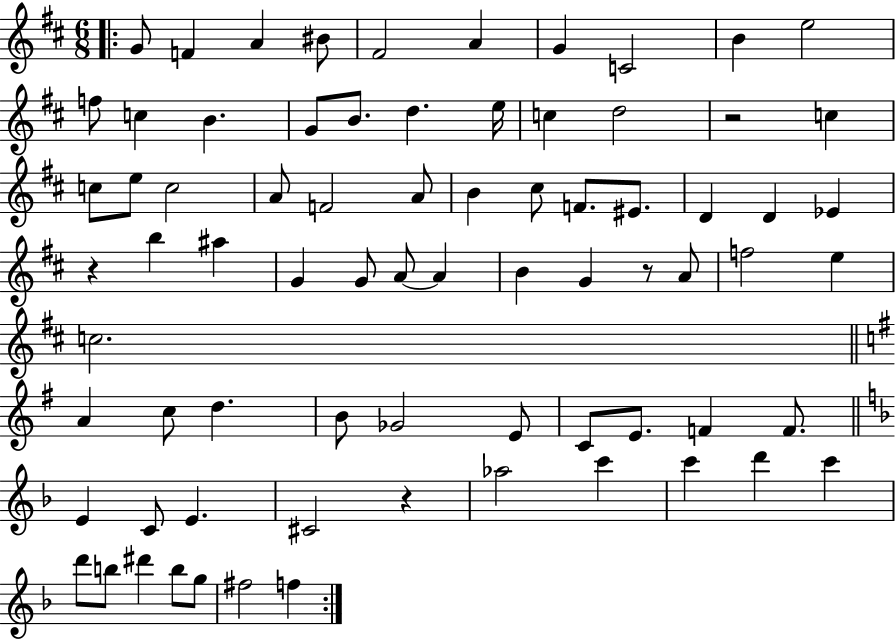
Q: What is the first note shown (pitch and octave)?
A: G4